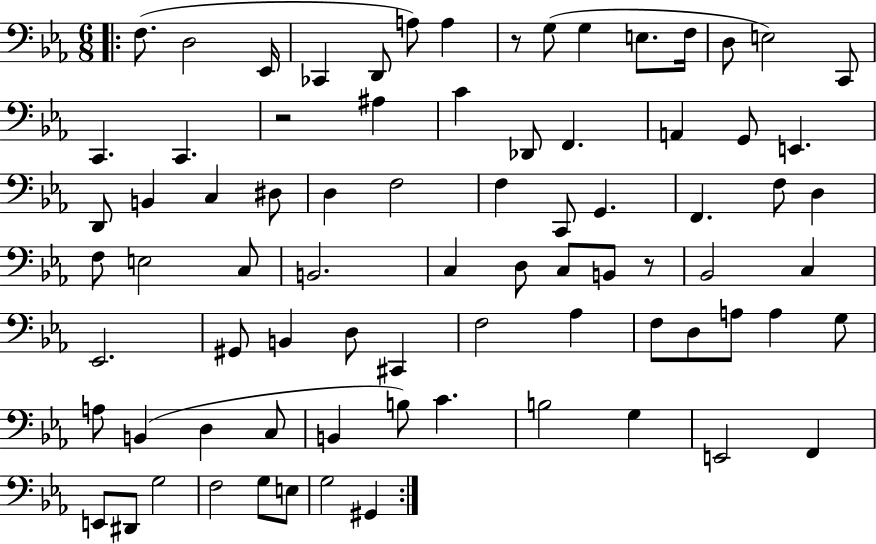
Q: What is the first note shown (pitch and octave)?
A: F3